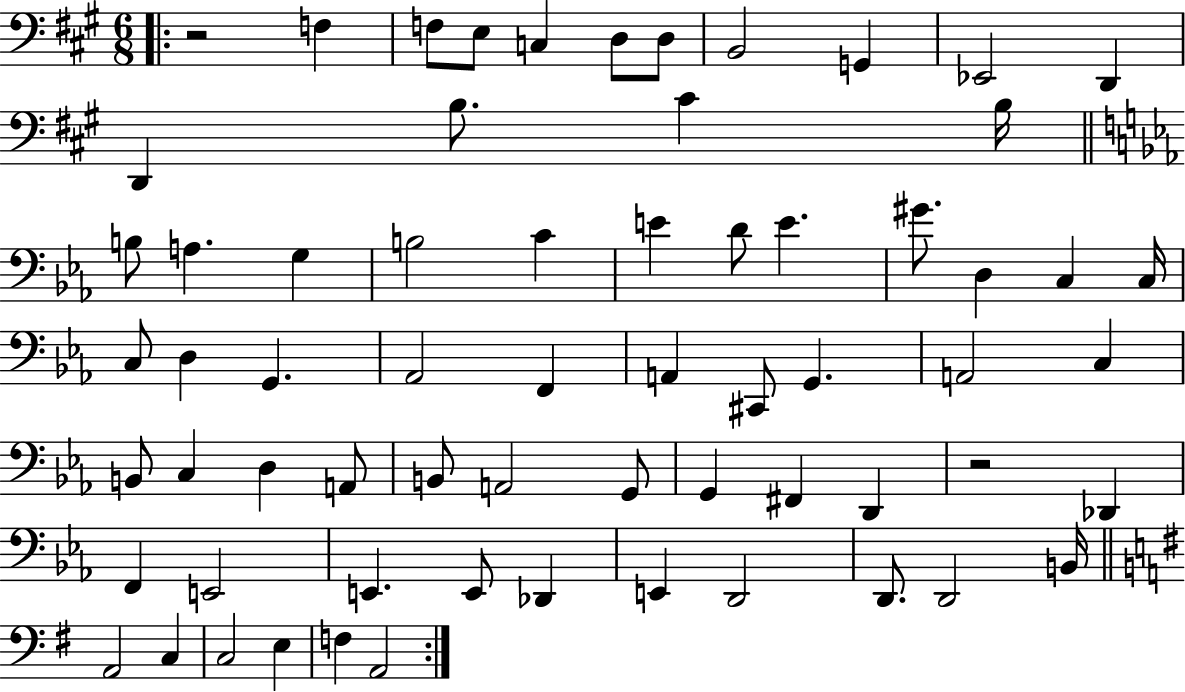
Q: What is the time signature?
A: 6/8